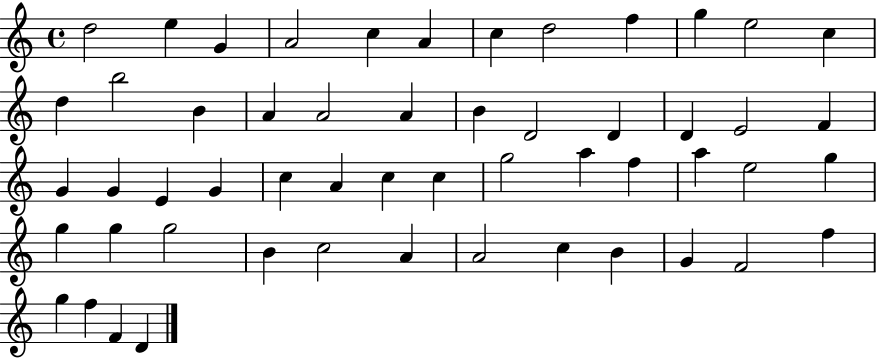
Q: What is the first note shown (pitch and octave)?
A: D5